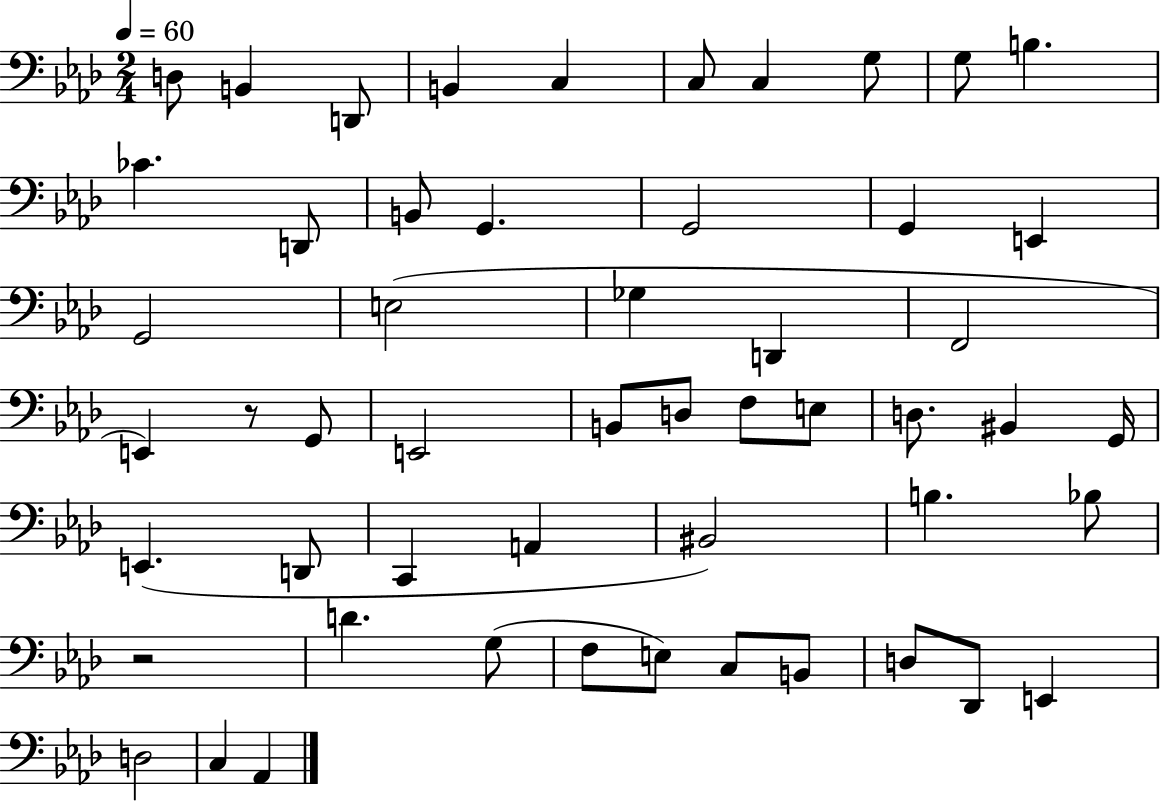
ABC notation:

X:1
T:
M:2/4
L:1/8
Q:1/4=60
K:Ab clef=bass
=D, =B,,2 =D,, | =B,,2 C,2 | C, C,2 G, | G, =B,3 |
_C3 =D,, | =B,, G,,3 | G,,4 | G,,2 =E,,2 |
G,,4 | (=E,4 | _G,2 =D,,2 | F,,4 |
=E,,2) z G,, | =E,,4 | =B,, =D, F, =E, | =D,3/2 ^B,,2 G,,/2 |
(=E,,3 =D,, | C,,2 =A,,2 | ^B,,4) | =B,3 _B, |
z4 | =D3 (G, | F, =E,) C, =B,, | =D, _D,, =E,,2 |
=D,4 | C,2 A,,2 |]